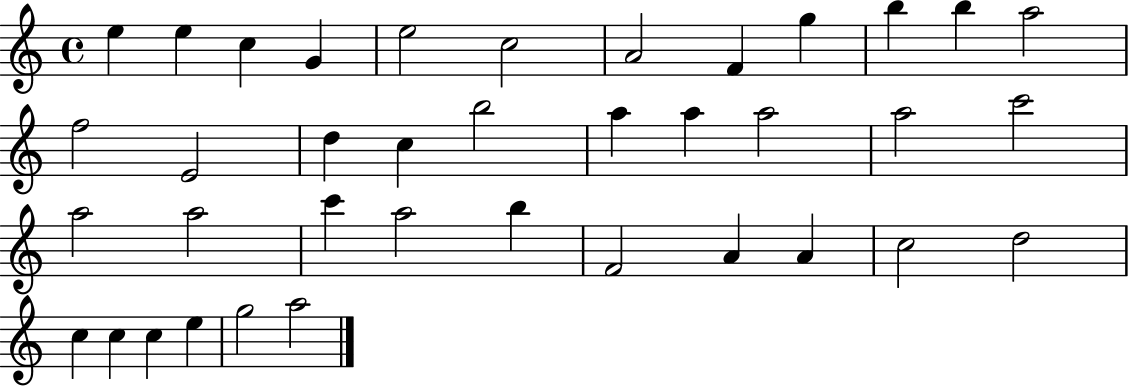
X:1
T:
M:C
L:1/8
K:C
e2 e2 c2 G2 | e4 c4 | A4 F2 g2 | b2 b2 a4 |
f4 E4 | d2 c2 b4 | a2 a2 a4 | a4 c'4 |
a4 a4 | c'2 a4 b2 | F4 A2 A2 | c4 d4 |
c2 c2 c2 e2 | g4 a4 |]